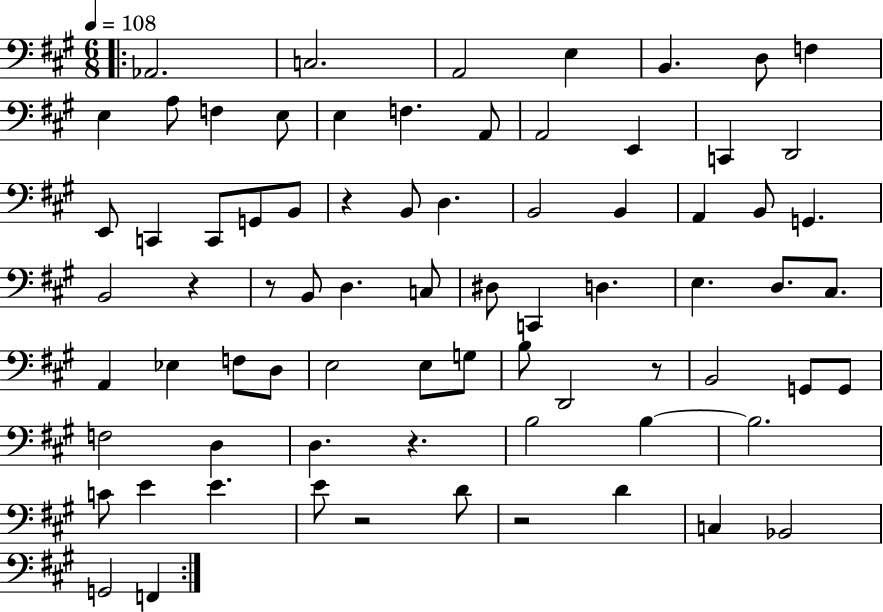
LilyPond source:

{
  \clef bass
  \numericTimeSignature
  \time 6/8
  \key a \major
  \tempo 4 = 108
  \repeat volta 2 { \bar ".|:" aes,2. | c2. | a,2 e4 | b,4. d8 f4 | \break e4 a8 f4 e8 | e4 f4. a,8 | a,2 e,4 | c,4 d,2 | \break e,8 c,4 c,8 g,8 b,8 | r4 b,8 d4. | b,2 b,4 | a,4 b,8 g,4. | \break b,2 r4 | r8 b,8 d4. c8 | dis8 c,4 d4. | e4. d8. cis8. | \break a,4 ees4 f8 d8 | e2 e8 g8 | b8 d,2 r8 | b,2 g,8 g,8 | \break f2 d4 | d4. r4. | b2 b4~ | b2. | \break c'8 e'4 e'4. | e'8 r2 d'8 | r2 d'4 | c4 bes,2 | \break g,2 f,4 | }
}